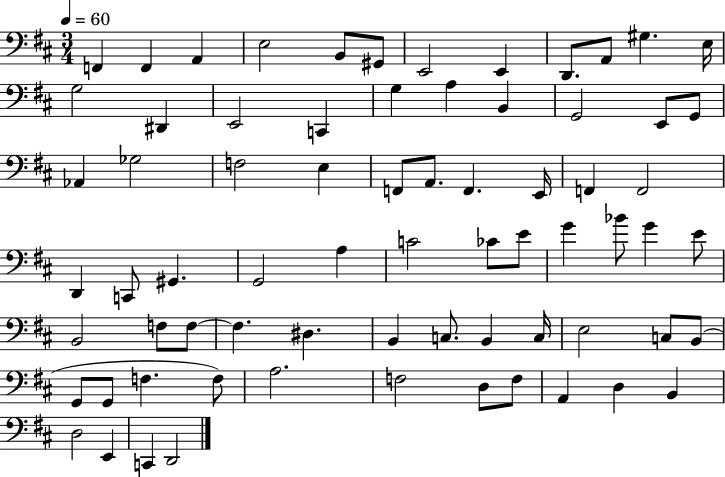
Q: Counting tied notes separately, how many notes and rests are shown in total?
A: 71